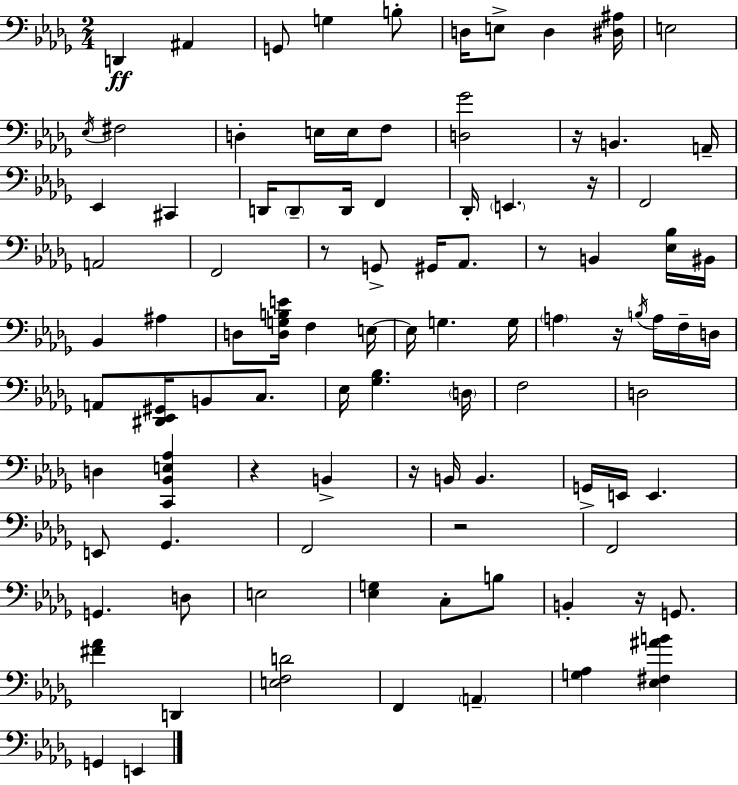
X:1
T:
M:2/4
L:1/8
K:Bbm clef=bass
!ff!=D,,2 ^A,,2 | =G,, =G,2 .=B, | =D,/2 !accent!=E, =D,2 [^D,^A,]/2 | =E,4 |
{/E,/2} ^F,4 | .=D,2 =E,/2 =E,/2 F, | [=D,G]4 | z/2 =B,,3 !tenuto!=A,,/2 |
E,,2 ^C,,2 | =D,,/2 !tenuto!=D,, =D,,/2 F,,2 | .D,,/2 =E,,3 z/2 | F,,4 |
=A,,4 | F,,4 | z !accent!=G,, ^G,,/2 A,,3/2 | z =B,,2 [E,_B,]/2 ^B,,/2 |
B,,2 ^A,2 | =D, [=D,=G,=B,=E]/2 F,2 =E,/2- | =E,/2 =G,3 =G,/2 | =A,2 z/2 {/=B,/2} =A,/2 !tenuto!F,/2 =D,/2 |
=A,, [^D,,E,,^G,,]/2 =B,, C,3/2 | E,/2 [G,B,]3 =D,/2 | F,4 | =D,4 |
=D,2 [C,,B,,=E,A,]2 | z2 !accent!=B,,2 | z/2 =B,,/2 =B,,3 | !accent!=G,,/2 =E,,/2 =E,,3 |
=E,, G,,3 | F,,4 | z4 | F,,4 |
=G,,3 =D, | =E,4 | [E,=G,]2 .C, =B, | .=B,,2 z/2 =G,,3/2 |
[^FA]2 =D,,2 | [=E,F,=D]4 | F,,2 !tenuto!=A,,2 | [=G,A,]2 [E,^F,^A=B]2 |
=G,,2 =E,,2 |]